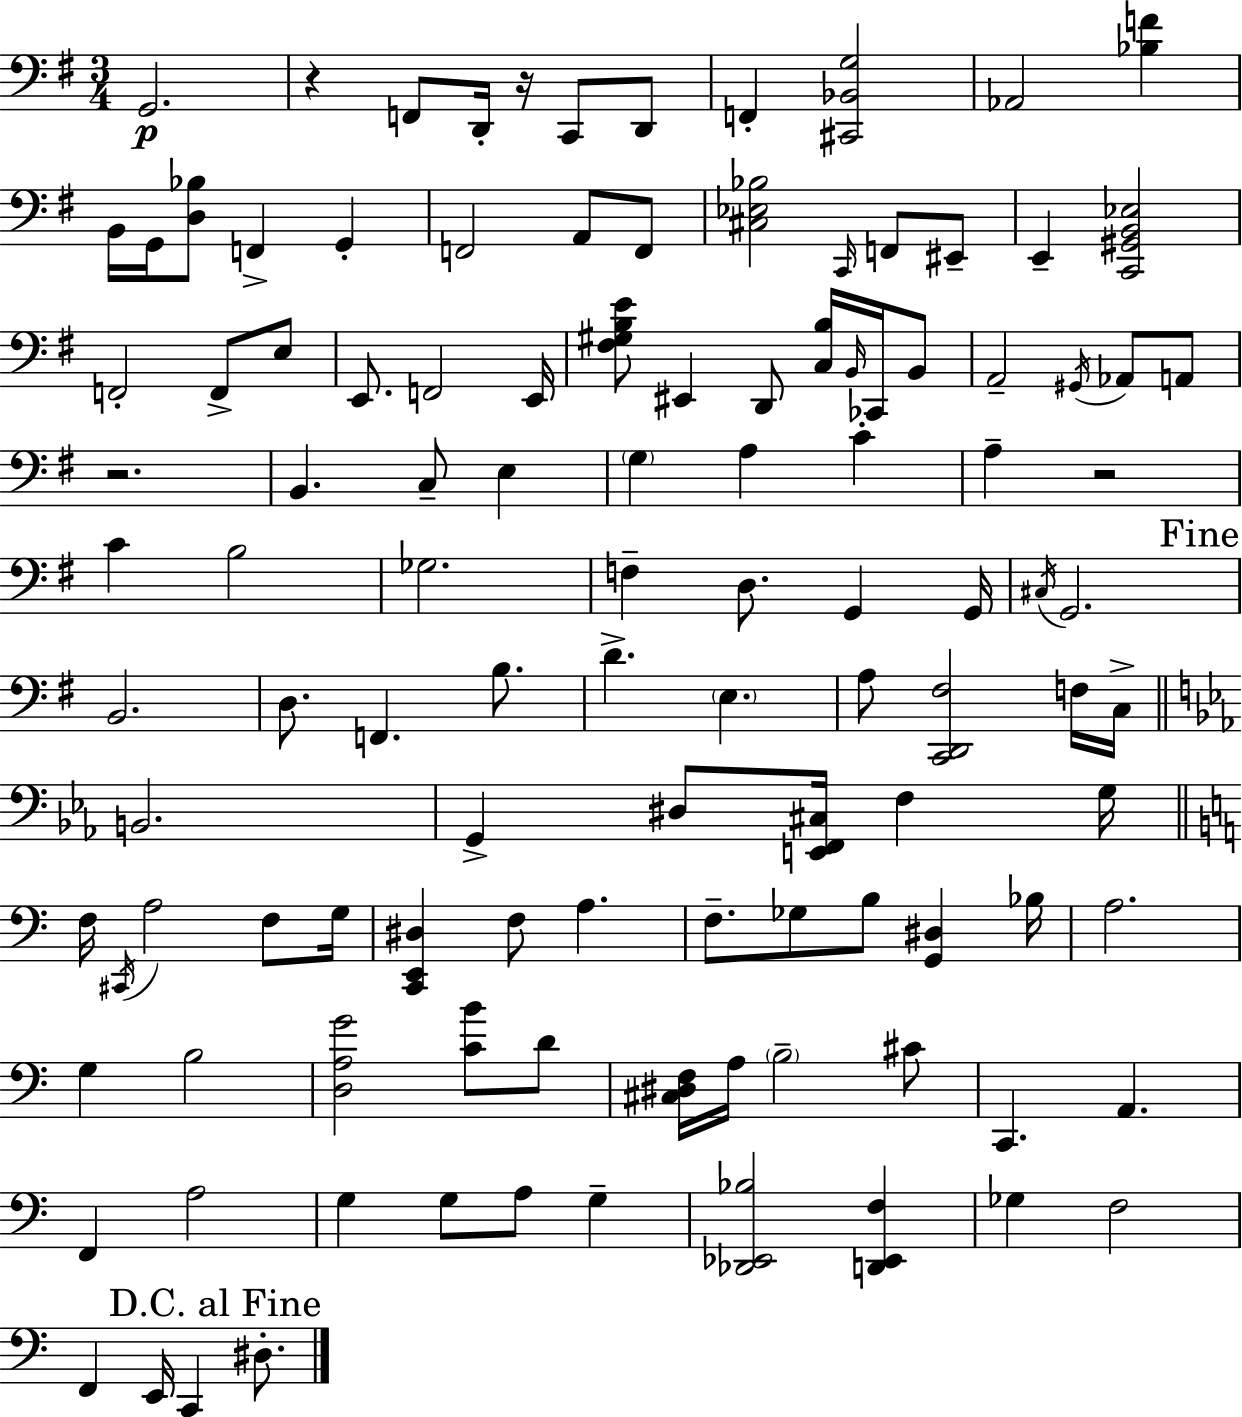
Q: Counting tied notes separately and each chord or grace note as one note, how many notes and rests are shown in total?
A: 115